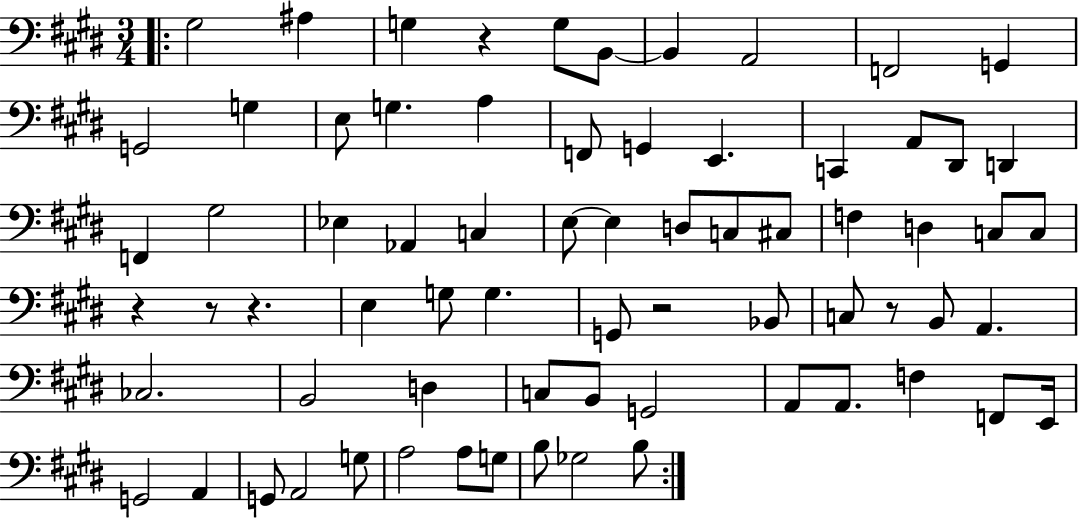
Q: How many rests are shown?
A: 6